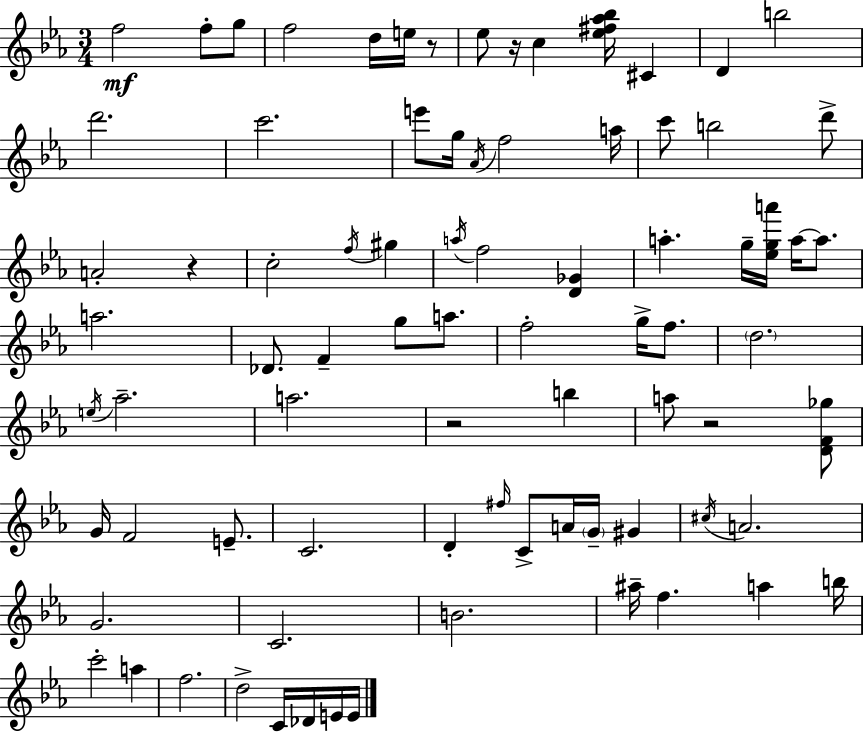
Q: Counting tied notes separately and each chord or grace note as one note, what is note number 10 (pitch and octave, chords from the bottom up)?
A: C#4